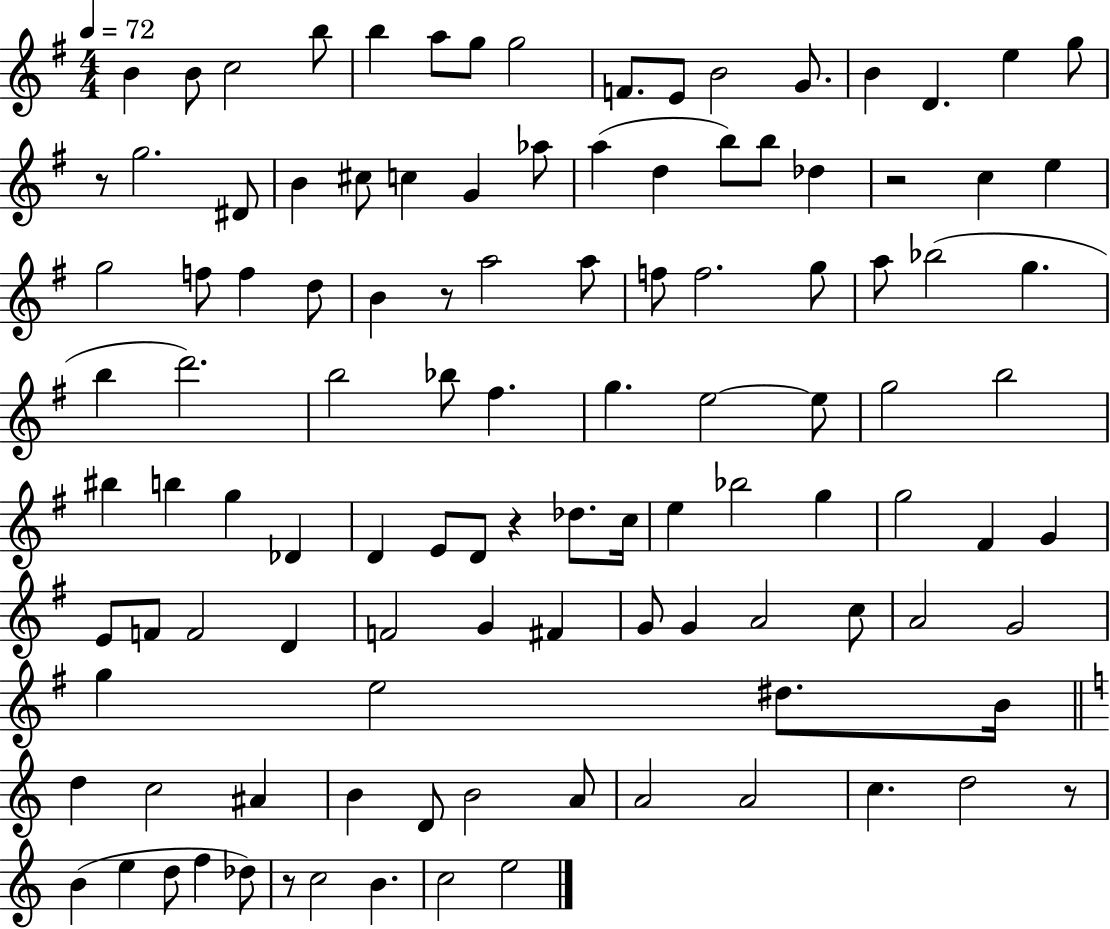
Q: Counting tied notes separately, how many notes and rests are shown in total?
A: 111